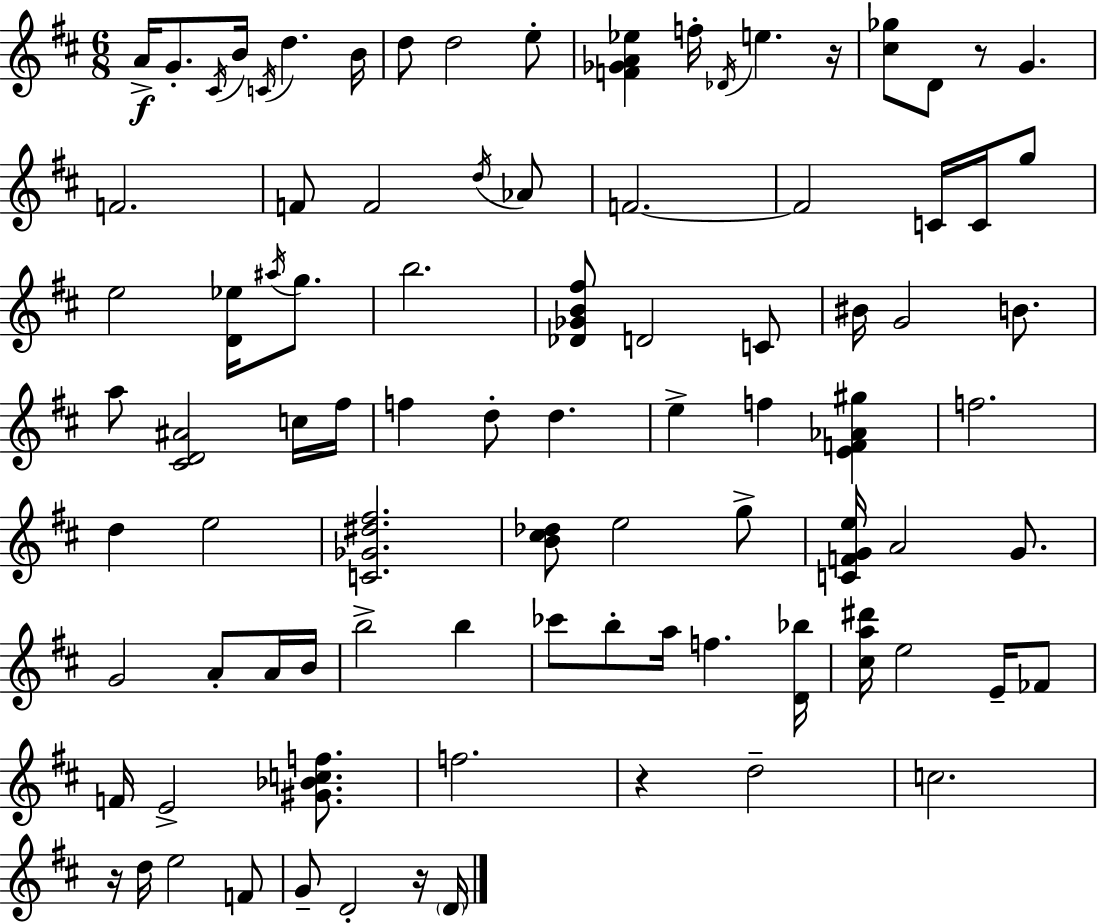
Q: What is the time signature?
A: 6/8